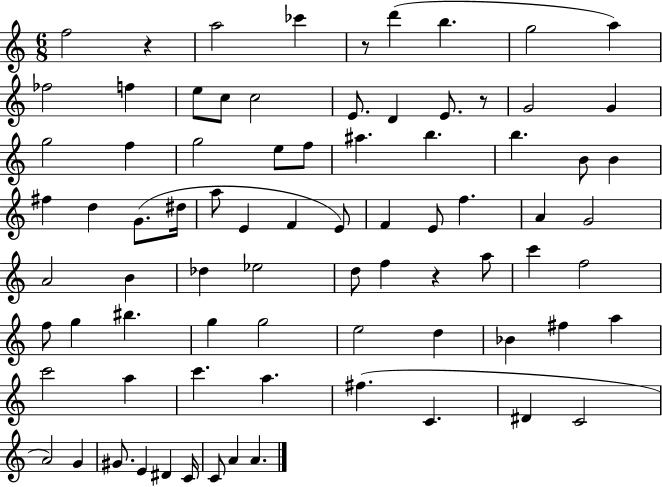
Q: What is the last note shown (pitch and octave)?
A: A4